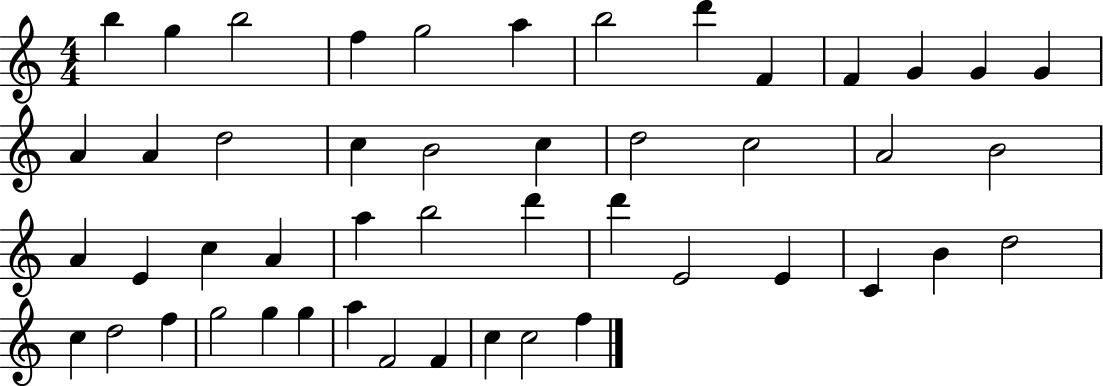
{
  \clef treble
  \numericTimeSignature
  \time 4/4
  \key c \major
  b''4 g''4 b''2 | f''4 g''2 a''4 | b''2 d'''4 f'4 | f'4 g'4 g'4 g'4 | \break a'4 a'4 d''2 | c''4 b'2 c''4 | d''2 c''2 | a'2 b'2 | \break a'4 e'4 c''4 a'4 | a''4 b''2 d'''4 | d'''4 e'2 e'4 | c'4 b'4 d''2 | \break c''4 d''2 f''4 | g''2 g''4 g''4 | a''4 f'2 f'4 | c''4 c''2 f''4 | \break \bar "|."
}